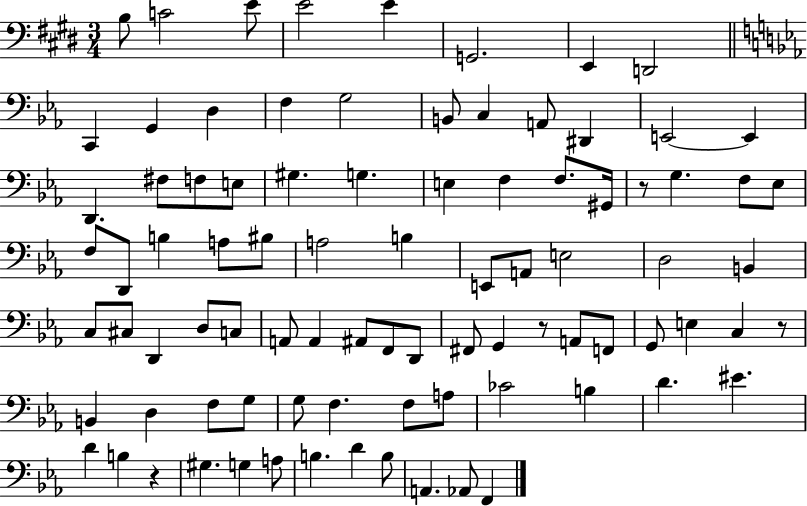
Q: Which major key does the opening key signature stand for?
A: E major